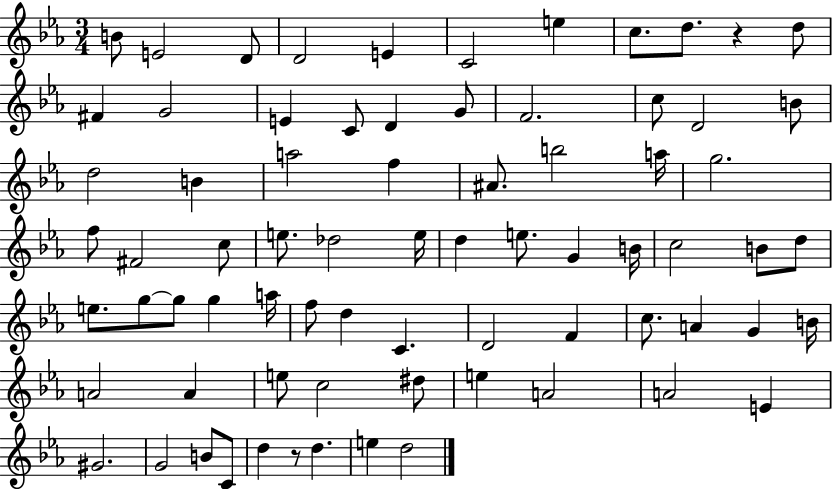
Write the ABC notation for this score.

X:1
T:
M:3/4
L:1/8
K:Eb
=B =E4 D | D4 =E2 | C4 =e2 | c3/2 d3/2 z2 d |
^F2 G4 | =E2 C D2 G | F6 | c D4 =B |
d4 =B2 | =a4 f2 | ^A3/2 =b4 =a/2 | g6 |
f ^F4 c | =e3/2 _d4 =e/2 | d2 =e3/2 G2 =B/2 | c4 =B d |
=e3/2 g- g g2 =a/2 | f d2 C3 | D4 F2 | c3/2 =A2 G2 =B/2 |
=A4 =A2 | =e c4 ^d | =e2 =A4 | =A4 =E2 |
^G6 | G4 =B C | d2 z d3 | =e2 d4 |]